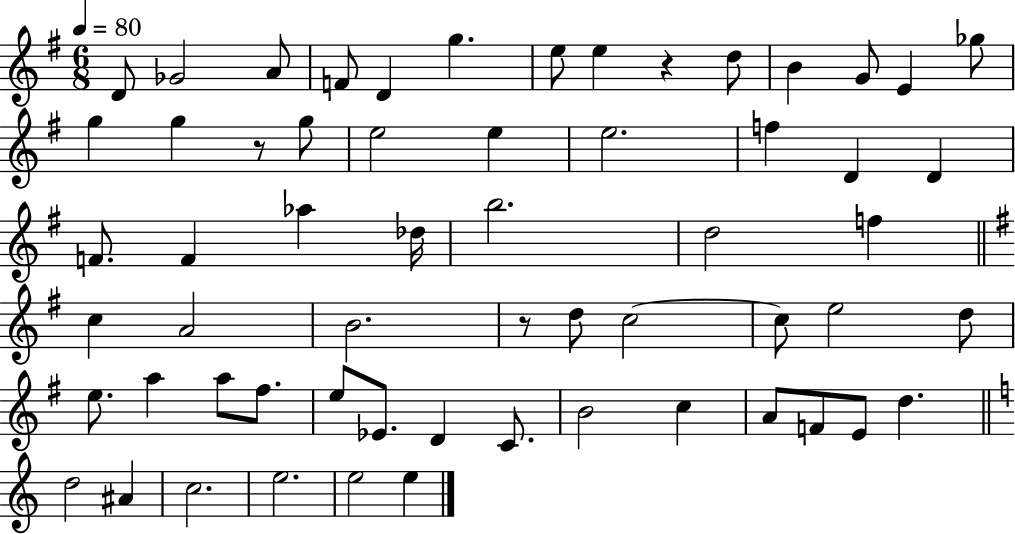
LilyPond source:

{
  \clef treble
  \numericTimeSignature
  \time 6/8
  \key g \major
  \tempo 4 = 80
  d'8 ges'2 a'8 | f'8 d'4 g''4. | e''8 e''4 r4 d''8 | b'4 g'8 e'4 ges''8 | \break g''4 g''4 r8 g''8 | e''2 e''4 | e''2. | f''4 d'4 d'4 | \break f'8. f'4 aes''4 des''16 | b''2. | d''2 f''4 | \bar "||" \break \key g \major c''4 a'2 | b'2. | r8 d''8 c''2~ | c''8 e''2 d''8 | \break e''8. a''4 a''8 fis''8. | e''8 ees'8. d'4 c'8. | b'2 c''4 | a'8 f'8 e'8 d''4. | \break \bar "||" \break \key c \major d''2 ais'4 | c''2. | e''2. | e''2 e''4 | \break \bar "|."
}